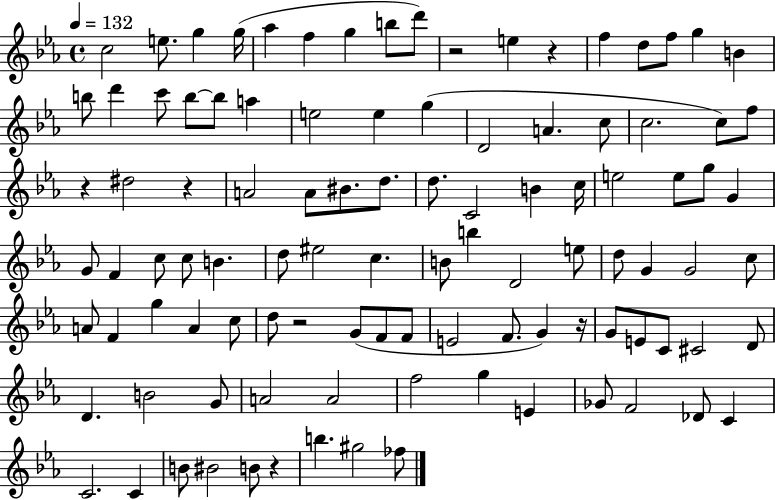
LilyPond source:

{
  \clef treble
  \time 4/4
  \defaultTimeSignature
  \key ees \major
  \tempo 4 = 132
  c''2 e''8. g''4 g''16( | aes''4 f''4 g''4 b''8 d'''8) | r2 e''4 r4 | f''4 d''8 f''8 g''4 b'4 | \break b''8 d'''4 c'''8 b''8~ b''8 a''4 | e''2 e''4 g''4( | d'2 a'4. c''8 | c''2. c''8) f''8 | \break r4 dis''2 r4 | a'2 a'8 bis'8. d''8. | d''8. c'2 b'4 c''16 | e''2 e''8 g''8 g'4 | \break g'8 f'4 c''8 c''8 b'4. | d''8 eis''2 c''4. | b'8 b''4 d'2 e''8 | d''8 g'4 g'2 c''8 | \break a'8 f'4 g''4 a'4 c''8 | d''8 r2 g'8( f'8 f'8 | e'2 f'8. g'4) r16 | g'8 e'8 c'8 cis'2 d'8 | \break d'4. b'2 g'8 | a'2 a'2 | f''2 g''4 e'4 | ges'8 f'2 des'8 c'4 | \break c'2. c'4 | b'8 bis'2 b'8 r4 | b''4. gis''2 fes''8 | \bar "|."
}